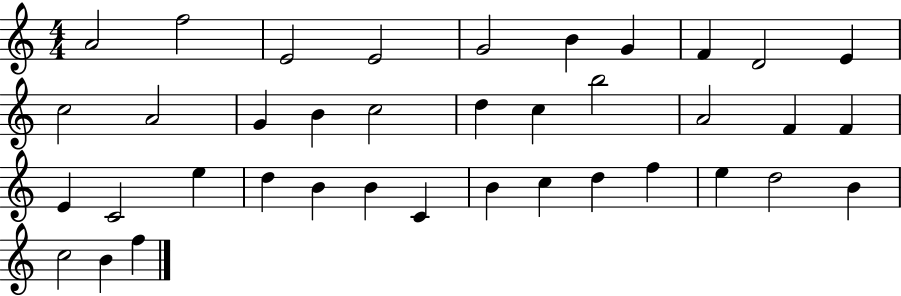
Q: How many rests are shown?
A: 0